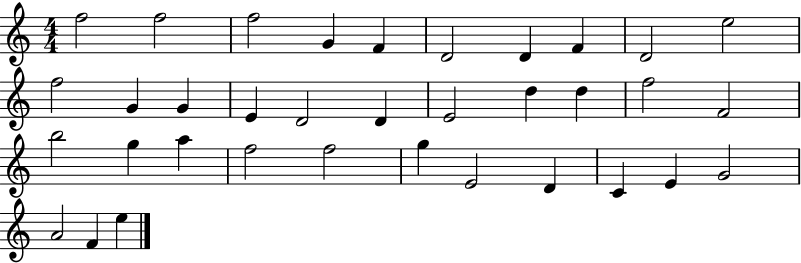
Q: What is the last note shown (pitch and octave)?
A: E5